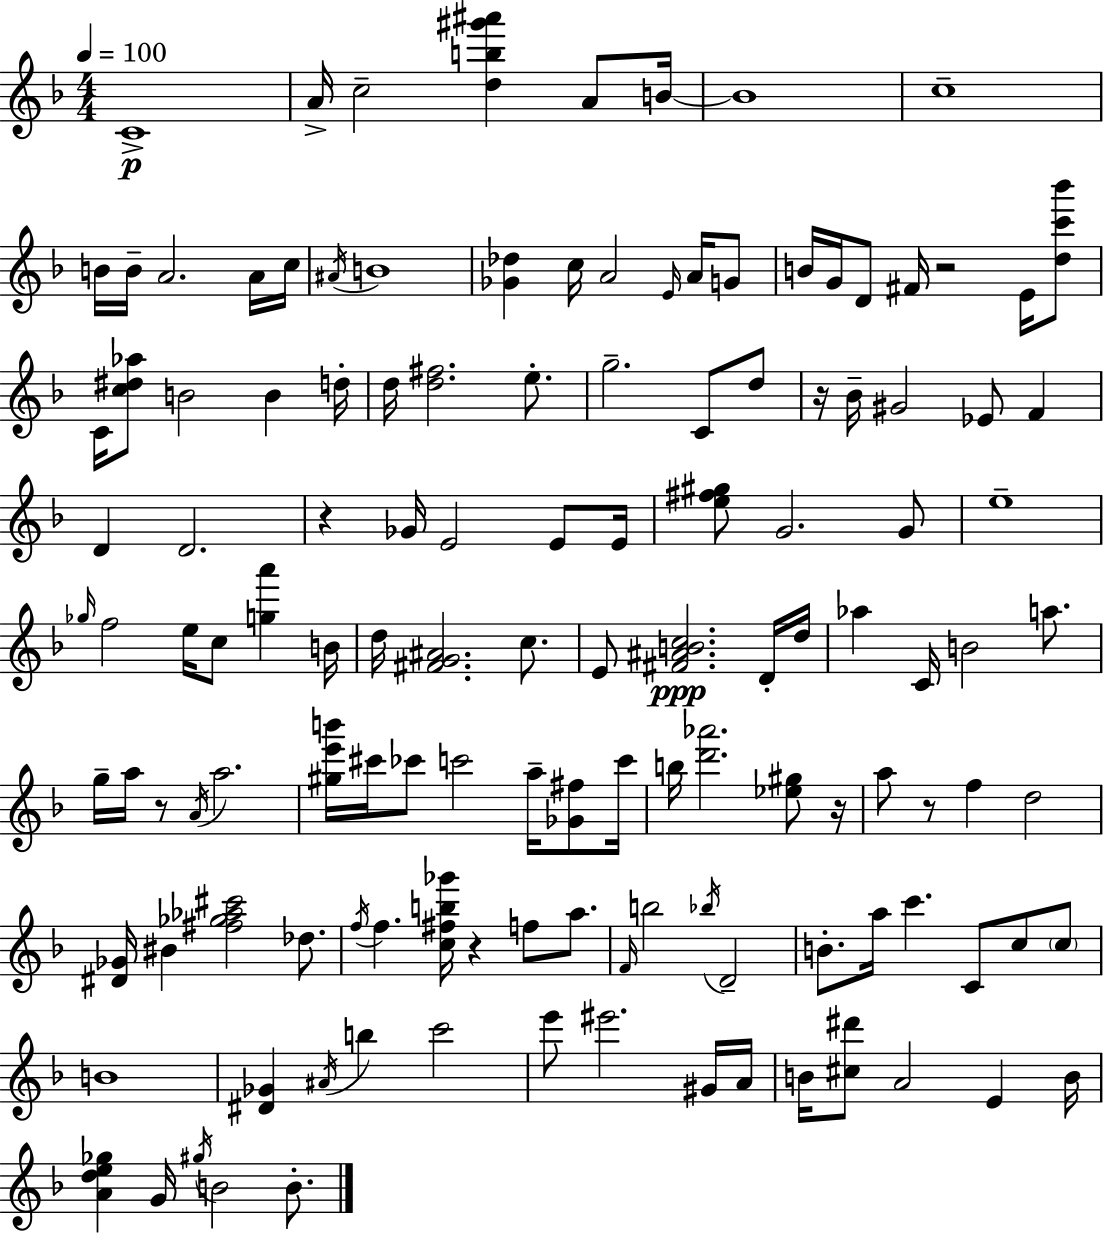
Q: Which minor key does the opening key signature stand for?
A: D minor